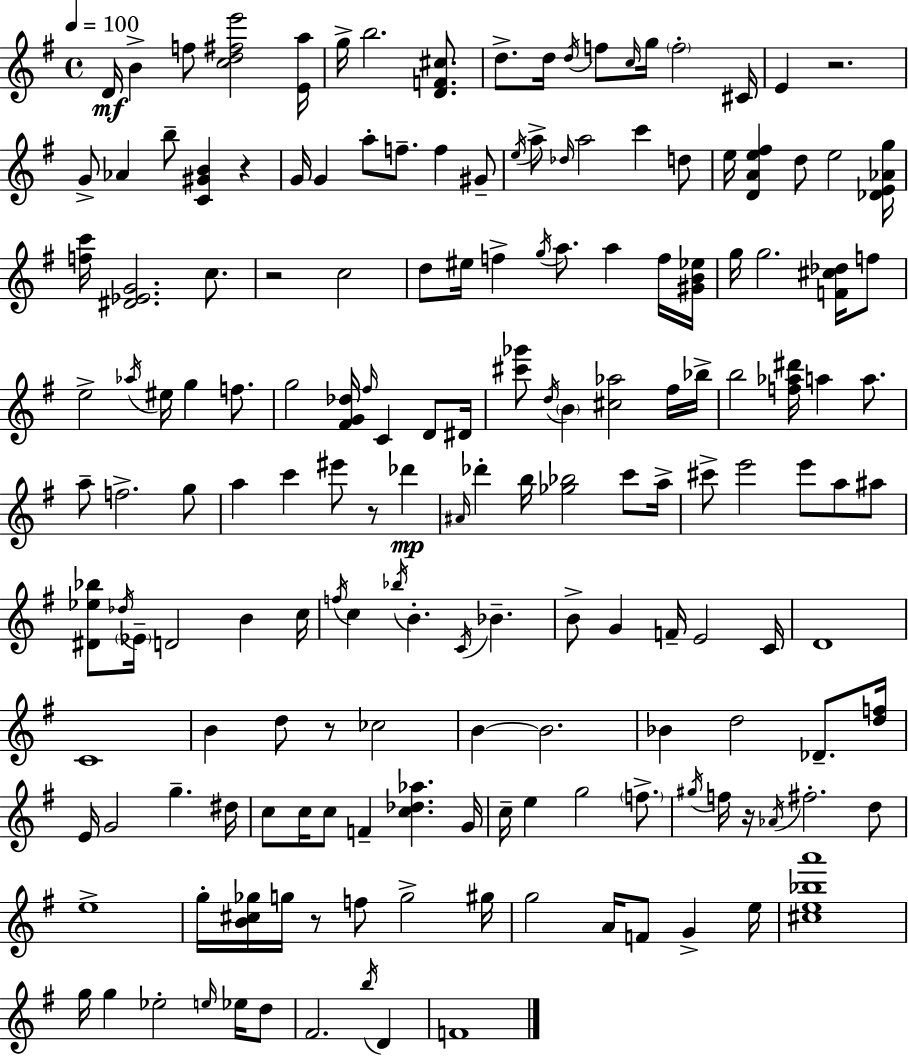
D4/s B4/q F5/e [C5,D5,F#5,E6]/h [E4,A5]/s G5/s B5/h. [D4,F4,C#5]/e. D5/e. D5/s {D5/s} F5/e {C5/s} G5/s F5/h C#4/s E4/q R/h. G4/e Ab4/q B5/e [C4,G#4,B4]/q R/q G4/s G4/q A5/e F5/e. F5/q G#4/e {E5/s} A5/e {Db5/s} A5/h C6/q D5/e E5/s [D4,A4,E5,F#5]/q D5/e E5/h [Db4,E4,Ab4,G5]/s [F5,C6]/s [D#4,Eb4,G4]/h. C5/e. R/h C5/h D5/e E#5/s F5/q {G5/s} A5/e. A5/q F5/s [G#4,B4,Eb5]/s G5/s G5/h. [F4,C#5,Db5]/s F5/e E5/h {Ab5/s} E#5/s G5/q F5/e. G5/h [F#4,G4,Db5]/s {F#5/s} C4/q D4/e D#4/s [C#6,Gb6]/e {D5/s} B4/q [C#5,Ab5]/h F#5/s Bb5/s B5/h [F5,Ab5,D#6]/s A5/q A5/e. A5/e F5/h. G5/e A5/q C6/q E#6/e R/e Db6/q {A#4/s} Db6/q B5/s [Gb5,Bb5]/h C6/e A5/s C#6/e E6/h E6/e A5/e A#5/e [D#4,Eb5,Bb5]/e {Db5/s} Eb4/s D4/h B4/q C5/s {F5/s} C5/q {Bb5/s} B4/q. {C4/s} Bb4/q. B4/e G4/q F4/s E4/h C4/s D4/w C4/w B4/q D5/e R/e Cb5/h B4/q B4/h. Bb4/q D5/h Db4/e. [D5,F5]/s E4/s G4/h G5/q. D#5/s C5/e C5/s C5/e F4/q [C5,Db5,Ab5]/q. G4/s C5/s E5/q G5/h F5/e. {G#5/s} F5/s R/s {Ab4/s} F#5/h. D5/e E5/w G5/s [B4,C#5,Gb5]/s G5/s R/e F5/e G5/h G#5/s G5/h A4/s F4/e G4/q E5/s [C#5,E5,Bb5,A6]/w G5/s G5/q Eb5/h {E5/s} Eb5/s D5/e F#4/h. {B5/s} D4/q F4/w